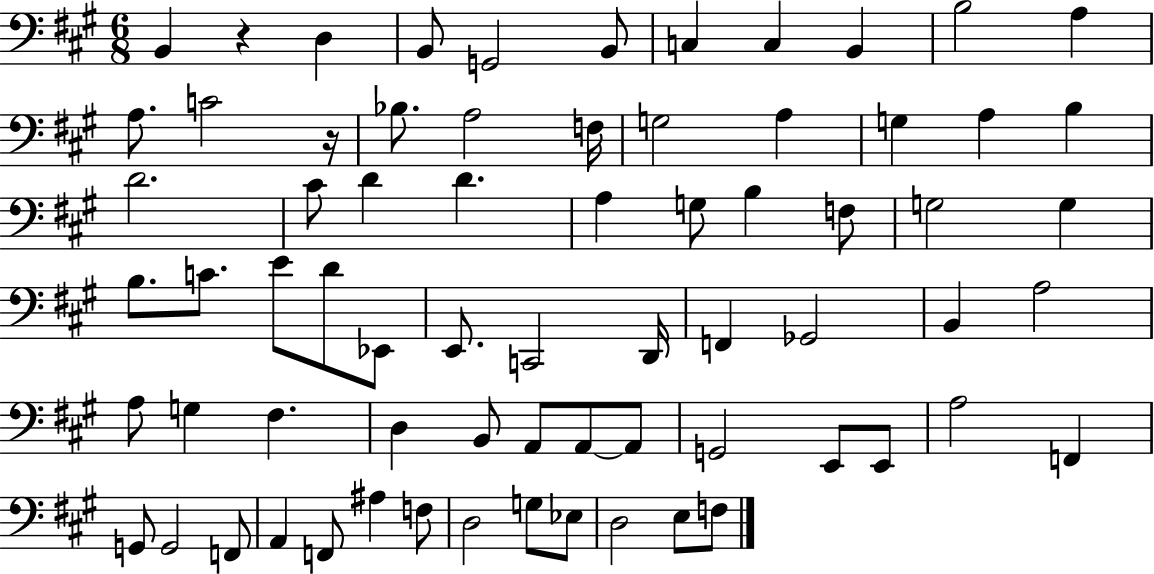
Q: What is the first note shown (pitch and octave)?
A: B2